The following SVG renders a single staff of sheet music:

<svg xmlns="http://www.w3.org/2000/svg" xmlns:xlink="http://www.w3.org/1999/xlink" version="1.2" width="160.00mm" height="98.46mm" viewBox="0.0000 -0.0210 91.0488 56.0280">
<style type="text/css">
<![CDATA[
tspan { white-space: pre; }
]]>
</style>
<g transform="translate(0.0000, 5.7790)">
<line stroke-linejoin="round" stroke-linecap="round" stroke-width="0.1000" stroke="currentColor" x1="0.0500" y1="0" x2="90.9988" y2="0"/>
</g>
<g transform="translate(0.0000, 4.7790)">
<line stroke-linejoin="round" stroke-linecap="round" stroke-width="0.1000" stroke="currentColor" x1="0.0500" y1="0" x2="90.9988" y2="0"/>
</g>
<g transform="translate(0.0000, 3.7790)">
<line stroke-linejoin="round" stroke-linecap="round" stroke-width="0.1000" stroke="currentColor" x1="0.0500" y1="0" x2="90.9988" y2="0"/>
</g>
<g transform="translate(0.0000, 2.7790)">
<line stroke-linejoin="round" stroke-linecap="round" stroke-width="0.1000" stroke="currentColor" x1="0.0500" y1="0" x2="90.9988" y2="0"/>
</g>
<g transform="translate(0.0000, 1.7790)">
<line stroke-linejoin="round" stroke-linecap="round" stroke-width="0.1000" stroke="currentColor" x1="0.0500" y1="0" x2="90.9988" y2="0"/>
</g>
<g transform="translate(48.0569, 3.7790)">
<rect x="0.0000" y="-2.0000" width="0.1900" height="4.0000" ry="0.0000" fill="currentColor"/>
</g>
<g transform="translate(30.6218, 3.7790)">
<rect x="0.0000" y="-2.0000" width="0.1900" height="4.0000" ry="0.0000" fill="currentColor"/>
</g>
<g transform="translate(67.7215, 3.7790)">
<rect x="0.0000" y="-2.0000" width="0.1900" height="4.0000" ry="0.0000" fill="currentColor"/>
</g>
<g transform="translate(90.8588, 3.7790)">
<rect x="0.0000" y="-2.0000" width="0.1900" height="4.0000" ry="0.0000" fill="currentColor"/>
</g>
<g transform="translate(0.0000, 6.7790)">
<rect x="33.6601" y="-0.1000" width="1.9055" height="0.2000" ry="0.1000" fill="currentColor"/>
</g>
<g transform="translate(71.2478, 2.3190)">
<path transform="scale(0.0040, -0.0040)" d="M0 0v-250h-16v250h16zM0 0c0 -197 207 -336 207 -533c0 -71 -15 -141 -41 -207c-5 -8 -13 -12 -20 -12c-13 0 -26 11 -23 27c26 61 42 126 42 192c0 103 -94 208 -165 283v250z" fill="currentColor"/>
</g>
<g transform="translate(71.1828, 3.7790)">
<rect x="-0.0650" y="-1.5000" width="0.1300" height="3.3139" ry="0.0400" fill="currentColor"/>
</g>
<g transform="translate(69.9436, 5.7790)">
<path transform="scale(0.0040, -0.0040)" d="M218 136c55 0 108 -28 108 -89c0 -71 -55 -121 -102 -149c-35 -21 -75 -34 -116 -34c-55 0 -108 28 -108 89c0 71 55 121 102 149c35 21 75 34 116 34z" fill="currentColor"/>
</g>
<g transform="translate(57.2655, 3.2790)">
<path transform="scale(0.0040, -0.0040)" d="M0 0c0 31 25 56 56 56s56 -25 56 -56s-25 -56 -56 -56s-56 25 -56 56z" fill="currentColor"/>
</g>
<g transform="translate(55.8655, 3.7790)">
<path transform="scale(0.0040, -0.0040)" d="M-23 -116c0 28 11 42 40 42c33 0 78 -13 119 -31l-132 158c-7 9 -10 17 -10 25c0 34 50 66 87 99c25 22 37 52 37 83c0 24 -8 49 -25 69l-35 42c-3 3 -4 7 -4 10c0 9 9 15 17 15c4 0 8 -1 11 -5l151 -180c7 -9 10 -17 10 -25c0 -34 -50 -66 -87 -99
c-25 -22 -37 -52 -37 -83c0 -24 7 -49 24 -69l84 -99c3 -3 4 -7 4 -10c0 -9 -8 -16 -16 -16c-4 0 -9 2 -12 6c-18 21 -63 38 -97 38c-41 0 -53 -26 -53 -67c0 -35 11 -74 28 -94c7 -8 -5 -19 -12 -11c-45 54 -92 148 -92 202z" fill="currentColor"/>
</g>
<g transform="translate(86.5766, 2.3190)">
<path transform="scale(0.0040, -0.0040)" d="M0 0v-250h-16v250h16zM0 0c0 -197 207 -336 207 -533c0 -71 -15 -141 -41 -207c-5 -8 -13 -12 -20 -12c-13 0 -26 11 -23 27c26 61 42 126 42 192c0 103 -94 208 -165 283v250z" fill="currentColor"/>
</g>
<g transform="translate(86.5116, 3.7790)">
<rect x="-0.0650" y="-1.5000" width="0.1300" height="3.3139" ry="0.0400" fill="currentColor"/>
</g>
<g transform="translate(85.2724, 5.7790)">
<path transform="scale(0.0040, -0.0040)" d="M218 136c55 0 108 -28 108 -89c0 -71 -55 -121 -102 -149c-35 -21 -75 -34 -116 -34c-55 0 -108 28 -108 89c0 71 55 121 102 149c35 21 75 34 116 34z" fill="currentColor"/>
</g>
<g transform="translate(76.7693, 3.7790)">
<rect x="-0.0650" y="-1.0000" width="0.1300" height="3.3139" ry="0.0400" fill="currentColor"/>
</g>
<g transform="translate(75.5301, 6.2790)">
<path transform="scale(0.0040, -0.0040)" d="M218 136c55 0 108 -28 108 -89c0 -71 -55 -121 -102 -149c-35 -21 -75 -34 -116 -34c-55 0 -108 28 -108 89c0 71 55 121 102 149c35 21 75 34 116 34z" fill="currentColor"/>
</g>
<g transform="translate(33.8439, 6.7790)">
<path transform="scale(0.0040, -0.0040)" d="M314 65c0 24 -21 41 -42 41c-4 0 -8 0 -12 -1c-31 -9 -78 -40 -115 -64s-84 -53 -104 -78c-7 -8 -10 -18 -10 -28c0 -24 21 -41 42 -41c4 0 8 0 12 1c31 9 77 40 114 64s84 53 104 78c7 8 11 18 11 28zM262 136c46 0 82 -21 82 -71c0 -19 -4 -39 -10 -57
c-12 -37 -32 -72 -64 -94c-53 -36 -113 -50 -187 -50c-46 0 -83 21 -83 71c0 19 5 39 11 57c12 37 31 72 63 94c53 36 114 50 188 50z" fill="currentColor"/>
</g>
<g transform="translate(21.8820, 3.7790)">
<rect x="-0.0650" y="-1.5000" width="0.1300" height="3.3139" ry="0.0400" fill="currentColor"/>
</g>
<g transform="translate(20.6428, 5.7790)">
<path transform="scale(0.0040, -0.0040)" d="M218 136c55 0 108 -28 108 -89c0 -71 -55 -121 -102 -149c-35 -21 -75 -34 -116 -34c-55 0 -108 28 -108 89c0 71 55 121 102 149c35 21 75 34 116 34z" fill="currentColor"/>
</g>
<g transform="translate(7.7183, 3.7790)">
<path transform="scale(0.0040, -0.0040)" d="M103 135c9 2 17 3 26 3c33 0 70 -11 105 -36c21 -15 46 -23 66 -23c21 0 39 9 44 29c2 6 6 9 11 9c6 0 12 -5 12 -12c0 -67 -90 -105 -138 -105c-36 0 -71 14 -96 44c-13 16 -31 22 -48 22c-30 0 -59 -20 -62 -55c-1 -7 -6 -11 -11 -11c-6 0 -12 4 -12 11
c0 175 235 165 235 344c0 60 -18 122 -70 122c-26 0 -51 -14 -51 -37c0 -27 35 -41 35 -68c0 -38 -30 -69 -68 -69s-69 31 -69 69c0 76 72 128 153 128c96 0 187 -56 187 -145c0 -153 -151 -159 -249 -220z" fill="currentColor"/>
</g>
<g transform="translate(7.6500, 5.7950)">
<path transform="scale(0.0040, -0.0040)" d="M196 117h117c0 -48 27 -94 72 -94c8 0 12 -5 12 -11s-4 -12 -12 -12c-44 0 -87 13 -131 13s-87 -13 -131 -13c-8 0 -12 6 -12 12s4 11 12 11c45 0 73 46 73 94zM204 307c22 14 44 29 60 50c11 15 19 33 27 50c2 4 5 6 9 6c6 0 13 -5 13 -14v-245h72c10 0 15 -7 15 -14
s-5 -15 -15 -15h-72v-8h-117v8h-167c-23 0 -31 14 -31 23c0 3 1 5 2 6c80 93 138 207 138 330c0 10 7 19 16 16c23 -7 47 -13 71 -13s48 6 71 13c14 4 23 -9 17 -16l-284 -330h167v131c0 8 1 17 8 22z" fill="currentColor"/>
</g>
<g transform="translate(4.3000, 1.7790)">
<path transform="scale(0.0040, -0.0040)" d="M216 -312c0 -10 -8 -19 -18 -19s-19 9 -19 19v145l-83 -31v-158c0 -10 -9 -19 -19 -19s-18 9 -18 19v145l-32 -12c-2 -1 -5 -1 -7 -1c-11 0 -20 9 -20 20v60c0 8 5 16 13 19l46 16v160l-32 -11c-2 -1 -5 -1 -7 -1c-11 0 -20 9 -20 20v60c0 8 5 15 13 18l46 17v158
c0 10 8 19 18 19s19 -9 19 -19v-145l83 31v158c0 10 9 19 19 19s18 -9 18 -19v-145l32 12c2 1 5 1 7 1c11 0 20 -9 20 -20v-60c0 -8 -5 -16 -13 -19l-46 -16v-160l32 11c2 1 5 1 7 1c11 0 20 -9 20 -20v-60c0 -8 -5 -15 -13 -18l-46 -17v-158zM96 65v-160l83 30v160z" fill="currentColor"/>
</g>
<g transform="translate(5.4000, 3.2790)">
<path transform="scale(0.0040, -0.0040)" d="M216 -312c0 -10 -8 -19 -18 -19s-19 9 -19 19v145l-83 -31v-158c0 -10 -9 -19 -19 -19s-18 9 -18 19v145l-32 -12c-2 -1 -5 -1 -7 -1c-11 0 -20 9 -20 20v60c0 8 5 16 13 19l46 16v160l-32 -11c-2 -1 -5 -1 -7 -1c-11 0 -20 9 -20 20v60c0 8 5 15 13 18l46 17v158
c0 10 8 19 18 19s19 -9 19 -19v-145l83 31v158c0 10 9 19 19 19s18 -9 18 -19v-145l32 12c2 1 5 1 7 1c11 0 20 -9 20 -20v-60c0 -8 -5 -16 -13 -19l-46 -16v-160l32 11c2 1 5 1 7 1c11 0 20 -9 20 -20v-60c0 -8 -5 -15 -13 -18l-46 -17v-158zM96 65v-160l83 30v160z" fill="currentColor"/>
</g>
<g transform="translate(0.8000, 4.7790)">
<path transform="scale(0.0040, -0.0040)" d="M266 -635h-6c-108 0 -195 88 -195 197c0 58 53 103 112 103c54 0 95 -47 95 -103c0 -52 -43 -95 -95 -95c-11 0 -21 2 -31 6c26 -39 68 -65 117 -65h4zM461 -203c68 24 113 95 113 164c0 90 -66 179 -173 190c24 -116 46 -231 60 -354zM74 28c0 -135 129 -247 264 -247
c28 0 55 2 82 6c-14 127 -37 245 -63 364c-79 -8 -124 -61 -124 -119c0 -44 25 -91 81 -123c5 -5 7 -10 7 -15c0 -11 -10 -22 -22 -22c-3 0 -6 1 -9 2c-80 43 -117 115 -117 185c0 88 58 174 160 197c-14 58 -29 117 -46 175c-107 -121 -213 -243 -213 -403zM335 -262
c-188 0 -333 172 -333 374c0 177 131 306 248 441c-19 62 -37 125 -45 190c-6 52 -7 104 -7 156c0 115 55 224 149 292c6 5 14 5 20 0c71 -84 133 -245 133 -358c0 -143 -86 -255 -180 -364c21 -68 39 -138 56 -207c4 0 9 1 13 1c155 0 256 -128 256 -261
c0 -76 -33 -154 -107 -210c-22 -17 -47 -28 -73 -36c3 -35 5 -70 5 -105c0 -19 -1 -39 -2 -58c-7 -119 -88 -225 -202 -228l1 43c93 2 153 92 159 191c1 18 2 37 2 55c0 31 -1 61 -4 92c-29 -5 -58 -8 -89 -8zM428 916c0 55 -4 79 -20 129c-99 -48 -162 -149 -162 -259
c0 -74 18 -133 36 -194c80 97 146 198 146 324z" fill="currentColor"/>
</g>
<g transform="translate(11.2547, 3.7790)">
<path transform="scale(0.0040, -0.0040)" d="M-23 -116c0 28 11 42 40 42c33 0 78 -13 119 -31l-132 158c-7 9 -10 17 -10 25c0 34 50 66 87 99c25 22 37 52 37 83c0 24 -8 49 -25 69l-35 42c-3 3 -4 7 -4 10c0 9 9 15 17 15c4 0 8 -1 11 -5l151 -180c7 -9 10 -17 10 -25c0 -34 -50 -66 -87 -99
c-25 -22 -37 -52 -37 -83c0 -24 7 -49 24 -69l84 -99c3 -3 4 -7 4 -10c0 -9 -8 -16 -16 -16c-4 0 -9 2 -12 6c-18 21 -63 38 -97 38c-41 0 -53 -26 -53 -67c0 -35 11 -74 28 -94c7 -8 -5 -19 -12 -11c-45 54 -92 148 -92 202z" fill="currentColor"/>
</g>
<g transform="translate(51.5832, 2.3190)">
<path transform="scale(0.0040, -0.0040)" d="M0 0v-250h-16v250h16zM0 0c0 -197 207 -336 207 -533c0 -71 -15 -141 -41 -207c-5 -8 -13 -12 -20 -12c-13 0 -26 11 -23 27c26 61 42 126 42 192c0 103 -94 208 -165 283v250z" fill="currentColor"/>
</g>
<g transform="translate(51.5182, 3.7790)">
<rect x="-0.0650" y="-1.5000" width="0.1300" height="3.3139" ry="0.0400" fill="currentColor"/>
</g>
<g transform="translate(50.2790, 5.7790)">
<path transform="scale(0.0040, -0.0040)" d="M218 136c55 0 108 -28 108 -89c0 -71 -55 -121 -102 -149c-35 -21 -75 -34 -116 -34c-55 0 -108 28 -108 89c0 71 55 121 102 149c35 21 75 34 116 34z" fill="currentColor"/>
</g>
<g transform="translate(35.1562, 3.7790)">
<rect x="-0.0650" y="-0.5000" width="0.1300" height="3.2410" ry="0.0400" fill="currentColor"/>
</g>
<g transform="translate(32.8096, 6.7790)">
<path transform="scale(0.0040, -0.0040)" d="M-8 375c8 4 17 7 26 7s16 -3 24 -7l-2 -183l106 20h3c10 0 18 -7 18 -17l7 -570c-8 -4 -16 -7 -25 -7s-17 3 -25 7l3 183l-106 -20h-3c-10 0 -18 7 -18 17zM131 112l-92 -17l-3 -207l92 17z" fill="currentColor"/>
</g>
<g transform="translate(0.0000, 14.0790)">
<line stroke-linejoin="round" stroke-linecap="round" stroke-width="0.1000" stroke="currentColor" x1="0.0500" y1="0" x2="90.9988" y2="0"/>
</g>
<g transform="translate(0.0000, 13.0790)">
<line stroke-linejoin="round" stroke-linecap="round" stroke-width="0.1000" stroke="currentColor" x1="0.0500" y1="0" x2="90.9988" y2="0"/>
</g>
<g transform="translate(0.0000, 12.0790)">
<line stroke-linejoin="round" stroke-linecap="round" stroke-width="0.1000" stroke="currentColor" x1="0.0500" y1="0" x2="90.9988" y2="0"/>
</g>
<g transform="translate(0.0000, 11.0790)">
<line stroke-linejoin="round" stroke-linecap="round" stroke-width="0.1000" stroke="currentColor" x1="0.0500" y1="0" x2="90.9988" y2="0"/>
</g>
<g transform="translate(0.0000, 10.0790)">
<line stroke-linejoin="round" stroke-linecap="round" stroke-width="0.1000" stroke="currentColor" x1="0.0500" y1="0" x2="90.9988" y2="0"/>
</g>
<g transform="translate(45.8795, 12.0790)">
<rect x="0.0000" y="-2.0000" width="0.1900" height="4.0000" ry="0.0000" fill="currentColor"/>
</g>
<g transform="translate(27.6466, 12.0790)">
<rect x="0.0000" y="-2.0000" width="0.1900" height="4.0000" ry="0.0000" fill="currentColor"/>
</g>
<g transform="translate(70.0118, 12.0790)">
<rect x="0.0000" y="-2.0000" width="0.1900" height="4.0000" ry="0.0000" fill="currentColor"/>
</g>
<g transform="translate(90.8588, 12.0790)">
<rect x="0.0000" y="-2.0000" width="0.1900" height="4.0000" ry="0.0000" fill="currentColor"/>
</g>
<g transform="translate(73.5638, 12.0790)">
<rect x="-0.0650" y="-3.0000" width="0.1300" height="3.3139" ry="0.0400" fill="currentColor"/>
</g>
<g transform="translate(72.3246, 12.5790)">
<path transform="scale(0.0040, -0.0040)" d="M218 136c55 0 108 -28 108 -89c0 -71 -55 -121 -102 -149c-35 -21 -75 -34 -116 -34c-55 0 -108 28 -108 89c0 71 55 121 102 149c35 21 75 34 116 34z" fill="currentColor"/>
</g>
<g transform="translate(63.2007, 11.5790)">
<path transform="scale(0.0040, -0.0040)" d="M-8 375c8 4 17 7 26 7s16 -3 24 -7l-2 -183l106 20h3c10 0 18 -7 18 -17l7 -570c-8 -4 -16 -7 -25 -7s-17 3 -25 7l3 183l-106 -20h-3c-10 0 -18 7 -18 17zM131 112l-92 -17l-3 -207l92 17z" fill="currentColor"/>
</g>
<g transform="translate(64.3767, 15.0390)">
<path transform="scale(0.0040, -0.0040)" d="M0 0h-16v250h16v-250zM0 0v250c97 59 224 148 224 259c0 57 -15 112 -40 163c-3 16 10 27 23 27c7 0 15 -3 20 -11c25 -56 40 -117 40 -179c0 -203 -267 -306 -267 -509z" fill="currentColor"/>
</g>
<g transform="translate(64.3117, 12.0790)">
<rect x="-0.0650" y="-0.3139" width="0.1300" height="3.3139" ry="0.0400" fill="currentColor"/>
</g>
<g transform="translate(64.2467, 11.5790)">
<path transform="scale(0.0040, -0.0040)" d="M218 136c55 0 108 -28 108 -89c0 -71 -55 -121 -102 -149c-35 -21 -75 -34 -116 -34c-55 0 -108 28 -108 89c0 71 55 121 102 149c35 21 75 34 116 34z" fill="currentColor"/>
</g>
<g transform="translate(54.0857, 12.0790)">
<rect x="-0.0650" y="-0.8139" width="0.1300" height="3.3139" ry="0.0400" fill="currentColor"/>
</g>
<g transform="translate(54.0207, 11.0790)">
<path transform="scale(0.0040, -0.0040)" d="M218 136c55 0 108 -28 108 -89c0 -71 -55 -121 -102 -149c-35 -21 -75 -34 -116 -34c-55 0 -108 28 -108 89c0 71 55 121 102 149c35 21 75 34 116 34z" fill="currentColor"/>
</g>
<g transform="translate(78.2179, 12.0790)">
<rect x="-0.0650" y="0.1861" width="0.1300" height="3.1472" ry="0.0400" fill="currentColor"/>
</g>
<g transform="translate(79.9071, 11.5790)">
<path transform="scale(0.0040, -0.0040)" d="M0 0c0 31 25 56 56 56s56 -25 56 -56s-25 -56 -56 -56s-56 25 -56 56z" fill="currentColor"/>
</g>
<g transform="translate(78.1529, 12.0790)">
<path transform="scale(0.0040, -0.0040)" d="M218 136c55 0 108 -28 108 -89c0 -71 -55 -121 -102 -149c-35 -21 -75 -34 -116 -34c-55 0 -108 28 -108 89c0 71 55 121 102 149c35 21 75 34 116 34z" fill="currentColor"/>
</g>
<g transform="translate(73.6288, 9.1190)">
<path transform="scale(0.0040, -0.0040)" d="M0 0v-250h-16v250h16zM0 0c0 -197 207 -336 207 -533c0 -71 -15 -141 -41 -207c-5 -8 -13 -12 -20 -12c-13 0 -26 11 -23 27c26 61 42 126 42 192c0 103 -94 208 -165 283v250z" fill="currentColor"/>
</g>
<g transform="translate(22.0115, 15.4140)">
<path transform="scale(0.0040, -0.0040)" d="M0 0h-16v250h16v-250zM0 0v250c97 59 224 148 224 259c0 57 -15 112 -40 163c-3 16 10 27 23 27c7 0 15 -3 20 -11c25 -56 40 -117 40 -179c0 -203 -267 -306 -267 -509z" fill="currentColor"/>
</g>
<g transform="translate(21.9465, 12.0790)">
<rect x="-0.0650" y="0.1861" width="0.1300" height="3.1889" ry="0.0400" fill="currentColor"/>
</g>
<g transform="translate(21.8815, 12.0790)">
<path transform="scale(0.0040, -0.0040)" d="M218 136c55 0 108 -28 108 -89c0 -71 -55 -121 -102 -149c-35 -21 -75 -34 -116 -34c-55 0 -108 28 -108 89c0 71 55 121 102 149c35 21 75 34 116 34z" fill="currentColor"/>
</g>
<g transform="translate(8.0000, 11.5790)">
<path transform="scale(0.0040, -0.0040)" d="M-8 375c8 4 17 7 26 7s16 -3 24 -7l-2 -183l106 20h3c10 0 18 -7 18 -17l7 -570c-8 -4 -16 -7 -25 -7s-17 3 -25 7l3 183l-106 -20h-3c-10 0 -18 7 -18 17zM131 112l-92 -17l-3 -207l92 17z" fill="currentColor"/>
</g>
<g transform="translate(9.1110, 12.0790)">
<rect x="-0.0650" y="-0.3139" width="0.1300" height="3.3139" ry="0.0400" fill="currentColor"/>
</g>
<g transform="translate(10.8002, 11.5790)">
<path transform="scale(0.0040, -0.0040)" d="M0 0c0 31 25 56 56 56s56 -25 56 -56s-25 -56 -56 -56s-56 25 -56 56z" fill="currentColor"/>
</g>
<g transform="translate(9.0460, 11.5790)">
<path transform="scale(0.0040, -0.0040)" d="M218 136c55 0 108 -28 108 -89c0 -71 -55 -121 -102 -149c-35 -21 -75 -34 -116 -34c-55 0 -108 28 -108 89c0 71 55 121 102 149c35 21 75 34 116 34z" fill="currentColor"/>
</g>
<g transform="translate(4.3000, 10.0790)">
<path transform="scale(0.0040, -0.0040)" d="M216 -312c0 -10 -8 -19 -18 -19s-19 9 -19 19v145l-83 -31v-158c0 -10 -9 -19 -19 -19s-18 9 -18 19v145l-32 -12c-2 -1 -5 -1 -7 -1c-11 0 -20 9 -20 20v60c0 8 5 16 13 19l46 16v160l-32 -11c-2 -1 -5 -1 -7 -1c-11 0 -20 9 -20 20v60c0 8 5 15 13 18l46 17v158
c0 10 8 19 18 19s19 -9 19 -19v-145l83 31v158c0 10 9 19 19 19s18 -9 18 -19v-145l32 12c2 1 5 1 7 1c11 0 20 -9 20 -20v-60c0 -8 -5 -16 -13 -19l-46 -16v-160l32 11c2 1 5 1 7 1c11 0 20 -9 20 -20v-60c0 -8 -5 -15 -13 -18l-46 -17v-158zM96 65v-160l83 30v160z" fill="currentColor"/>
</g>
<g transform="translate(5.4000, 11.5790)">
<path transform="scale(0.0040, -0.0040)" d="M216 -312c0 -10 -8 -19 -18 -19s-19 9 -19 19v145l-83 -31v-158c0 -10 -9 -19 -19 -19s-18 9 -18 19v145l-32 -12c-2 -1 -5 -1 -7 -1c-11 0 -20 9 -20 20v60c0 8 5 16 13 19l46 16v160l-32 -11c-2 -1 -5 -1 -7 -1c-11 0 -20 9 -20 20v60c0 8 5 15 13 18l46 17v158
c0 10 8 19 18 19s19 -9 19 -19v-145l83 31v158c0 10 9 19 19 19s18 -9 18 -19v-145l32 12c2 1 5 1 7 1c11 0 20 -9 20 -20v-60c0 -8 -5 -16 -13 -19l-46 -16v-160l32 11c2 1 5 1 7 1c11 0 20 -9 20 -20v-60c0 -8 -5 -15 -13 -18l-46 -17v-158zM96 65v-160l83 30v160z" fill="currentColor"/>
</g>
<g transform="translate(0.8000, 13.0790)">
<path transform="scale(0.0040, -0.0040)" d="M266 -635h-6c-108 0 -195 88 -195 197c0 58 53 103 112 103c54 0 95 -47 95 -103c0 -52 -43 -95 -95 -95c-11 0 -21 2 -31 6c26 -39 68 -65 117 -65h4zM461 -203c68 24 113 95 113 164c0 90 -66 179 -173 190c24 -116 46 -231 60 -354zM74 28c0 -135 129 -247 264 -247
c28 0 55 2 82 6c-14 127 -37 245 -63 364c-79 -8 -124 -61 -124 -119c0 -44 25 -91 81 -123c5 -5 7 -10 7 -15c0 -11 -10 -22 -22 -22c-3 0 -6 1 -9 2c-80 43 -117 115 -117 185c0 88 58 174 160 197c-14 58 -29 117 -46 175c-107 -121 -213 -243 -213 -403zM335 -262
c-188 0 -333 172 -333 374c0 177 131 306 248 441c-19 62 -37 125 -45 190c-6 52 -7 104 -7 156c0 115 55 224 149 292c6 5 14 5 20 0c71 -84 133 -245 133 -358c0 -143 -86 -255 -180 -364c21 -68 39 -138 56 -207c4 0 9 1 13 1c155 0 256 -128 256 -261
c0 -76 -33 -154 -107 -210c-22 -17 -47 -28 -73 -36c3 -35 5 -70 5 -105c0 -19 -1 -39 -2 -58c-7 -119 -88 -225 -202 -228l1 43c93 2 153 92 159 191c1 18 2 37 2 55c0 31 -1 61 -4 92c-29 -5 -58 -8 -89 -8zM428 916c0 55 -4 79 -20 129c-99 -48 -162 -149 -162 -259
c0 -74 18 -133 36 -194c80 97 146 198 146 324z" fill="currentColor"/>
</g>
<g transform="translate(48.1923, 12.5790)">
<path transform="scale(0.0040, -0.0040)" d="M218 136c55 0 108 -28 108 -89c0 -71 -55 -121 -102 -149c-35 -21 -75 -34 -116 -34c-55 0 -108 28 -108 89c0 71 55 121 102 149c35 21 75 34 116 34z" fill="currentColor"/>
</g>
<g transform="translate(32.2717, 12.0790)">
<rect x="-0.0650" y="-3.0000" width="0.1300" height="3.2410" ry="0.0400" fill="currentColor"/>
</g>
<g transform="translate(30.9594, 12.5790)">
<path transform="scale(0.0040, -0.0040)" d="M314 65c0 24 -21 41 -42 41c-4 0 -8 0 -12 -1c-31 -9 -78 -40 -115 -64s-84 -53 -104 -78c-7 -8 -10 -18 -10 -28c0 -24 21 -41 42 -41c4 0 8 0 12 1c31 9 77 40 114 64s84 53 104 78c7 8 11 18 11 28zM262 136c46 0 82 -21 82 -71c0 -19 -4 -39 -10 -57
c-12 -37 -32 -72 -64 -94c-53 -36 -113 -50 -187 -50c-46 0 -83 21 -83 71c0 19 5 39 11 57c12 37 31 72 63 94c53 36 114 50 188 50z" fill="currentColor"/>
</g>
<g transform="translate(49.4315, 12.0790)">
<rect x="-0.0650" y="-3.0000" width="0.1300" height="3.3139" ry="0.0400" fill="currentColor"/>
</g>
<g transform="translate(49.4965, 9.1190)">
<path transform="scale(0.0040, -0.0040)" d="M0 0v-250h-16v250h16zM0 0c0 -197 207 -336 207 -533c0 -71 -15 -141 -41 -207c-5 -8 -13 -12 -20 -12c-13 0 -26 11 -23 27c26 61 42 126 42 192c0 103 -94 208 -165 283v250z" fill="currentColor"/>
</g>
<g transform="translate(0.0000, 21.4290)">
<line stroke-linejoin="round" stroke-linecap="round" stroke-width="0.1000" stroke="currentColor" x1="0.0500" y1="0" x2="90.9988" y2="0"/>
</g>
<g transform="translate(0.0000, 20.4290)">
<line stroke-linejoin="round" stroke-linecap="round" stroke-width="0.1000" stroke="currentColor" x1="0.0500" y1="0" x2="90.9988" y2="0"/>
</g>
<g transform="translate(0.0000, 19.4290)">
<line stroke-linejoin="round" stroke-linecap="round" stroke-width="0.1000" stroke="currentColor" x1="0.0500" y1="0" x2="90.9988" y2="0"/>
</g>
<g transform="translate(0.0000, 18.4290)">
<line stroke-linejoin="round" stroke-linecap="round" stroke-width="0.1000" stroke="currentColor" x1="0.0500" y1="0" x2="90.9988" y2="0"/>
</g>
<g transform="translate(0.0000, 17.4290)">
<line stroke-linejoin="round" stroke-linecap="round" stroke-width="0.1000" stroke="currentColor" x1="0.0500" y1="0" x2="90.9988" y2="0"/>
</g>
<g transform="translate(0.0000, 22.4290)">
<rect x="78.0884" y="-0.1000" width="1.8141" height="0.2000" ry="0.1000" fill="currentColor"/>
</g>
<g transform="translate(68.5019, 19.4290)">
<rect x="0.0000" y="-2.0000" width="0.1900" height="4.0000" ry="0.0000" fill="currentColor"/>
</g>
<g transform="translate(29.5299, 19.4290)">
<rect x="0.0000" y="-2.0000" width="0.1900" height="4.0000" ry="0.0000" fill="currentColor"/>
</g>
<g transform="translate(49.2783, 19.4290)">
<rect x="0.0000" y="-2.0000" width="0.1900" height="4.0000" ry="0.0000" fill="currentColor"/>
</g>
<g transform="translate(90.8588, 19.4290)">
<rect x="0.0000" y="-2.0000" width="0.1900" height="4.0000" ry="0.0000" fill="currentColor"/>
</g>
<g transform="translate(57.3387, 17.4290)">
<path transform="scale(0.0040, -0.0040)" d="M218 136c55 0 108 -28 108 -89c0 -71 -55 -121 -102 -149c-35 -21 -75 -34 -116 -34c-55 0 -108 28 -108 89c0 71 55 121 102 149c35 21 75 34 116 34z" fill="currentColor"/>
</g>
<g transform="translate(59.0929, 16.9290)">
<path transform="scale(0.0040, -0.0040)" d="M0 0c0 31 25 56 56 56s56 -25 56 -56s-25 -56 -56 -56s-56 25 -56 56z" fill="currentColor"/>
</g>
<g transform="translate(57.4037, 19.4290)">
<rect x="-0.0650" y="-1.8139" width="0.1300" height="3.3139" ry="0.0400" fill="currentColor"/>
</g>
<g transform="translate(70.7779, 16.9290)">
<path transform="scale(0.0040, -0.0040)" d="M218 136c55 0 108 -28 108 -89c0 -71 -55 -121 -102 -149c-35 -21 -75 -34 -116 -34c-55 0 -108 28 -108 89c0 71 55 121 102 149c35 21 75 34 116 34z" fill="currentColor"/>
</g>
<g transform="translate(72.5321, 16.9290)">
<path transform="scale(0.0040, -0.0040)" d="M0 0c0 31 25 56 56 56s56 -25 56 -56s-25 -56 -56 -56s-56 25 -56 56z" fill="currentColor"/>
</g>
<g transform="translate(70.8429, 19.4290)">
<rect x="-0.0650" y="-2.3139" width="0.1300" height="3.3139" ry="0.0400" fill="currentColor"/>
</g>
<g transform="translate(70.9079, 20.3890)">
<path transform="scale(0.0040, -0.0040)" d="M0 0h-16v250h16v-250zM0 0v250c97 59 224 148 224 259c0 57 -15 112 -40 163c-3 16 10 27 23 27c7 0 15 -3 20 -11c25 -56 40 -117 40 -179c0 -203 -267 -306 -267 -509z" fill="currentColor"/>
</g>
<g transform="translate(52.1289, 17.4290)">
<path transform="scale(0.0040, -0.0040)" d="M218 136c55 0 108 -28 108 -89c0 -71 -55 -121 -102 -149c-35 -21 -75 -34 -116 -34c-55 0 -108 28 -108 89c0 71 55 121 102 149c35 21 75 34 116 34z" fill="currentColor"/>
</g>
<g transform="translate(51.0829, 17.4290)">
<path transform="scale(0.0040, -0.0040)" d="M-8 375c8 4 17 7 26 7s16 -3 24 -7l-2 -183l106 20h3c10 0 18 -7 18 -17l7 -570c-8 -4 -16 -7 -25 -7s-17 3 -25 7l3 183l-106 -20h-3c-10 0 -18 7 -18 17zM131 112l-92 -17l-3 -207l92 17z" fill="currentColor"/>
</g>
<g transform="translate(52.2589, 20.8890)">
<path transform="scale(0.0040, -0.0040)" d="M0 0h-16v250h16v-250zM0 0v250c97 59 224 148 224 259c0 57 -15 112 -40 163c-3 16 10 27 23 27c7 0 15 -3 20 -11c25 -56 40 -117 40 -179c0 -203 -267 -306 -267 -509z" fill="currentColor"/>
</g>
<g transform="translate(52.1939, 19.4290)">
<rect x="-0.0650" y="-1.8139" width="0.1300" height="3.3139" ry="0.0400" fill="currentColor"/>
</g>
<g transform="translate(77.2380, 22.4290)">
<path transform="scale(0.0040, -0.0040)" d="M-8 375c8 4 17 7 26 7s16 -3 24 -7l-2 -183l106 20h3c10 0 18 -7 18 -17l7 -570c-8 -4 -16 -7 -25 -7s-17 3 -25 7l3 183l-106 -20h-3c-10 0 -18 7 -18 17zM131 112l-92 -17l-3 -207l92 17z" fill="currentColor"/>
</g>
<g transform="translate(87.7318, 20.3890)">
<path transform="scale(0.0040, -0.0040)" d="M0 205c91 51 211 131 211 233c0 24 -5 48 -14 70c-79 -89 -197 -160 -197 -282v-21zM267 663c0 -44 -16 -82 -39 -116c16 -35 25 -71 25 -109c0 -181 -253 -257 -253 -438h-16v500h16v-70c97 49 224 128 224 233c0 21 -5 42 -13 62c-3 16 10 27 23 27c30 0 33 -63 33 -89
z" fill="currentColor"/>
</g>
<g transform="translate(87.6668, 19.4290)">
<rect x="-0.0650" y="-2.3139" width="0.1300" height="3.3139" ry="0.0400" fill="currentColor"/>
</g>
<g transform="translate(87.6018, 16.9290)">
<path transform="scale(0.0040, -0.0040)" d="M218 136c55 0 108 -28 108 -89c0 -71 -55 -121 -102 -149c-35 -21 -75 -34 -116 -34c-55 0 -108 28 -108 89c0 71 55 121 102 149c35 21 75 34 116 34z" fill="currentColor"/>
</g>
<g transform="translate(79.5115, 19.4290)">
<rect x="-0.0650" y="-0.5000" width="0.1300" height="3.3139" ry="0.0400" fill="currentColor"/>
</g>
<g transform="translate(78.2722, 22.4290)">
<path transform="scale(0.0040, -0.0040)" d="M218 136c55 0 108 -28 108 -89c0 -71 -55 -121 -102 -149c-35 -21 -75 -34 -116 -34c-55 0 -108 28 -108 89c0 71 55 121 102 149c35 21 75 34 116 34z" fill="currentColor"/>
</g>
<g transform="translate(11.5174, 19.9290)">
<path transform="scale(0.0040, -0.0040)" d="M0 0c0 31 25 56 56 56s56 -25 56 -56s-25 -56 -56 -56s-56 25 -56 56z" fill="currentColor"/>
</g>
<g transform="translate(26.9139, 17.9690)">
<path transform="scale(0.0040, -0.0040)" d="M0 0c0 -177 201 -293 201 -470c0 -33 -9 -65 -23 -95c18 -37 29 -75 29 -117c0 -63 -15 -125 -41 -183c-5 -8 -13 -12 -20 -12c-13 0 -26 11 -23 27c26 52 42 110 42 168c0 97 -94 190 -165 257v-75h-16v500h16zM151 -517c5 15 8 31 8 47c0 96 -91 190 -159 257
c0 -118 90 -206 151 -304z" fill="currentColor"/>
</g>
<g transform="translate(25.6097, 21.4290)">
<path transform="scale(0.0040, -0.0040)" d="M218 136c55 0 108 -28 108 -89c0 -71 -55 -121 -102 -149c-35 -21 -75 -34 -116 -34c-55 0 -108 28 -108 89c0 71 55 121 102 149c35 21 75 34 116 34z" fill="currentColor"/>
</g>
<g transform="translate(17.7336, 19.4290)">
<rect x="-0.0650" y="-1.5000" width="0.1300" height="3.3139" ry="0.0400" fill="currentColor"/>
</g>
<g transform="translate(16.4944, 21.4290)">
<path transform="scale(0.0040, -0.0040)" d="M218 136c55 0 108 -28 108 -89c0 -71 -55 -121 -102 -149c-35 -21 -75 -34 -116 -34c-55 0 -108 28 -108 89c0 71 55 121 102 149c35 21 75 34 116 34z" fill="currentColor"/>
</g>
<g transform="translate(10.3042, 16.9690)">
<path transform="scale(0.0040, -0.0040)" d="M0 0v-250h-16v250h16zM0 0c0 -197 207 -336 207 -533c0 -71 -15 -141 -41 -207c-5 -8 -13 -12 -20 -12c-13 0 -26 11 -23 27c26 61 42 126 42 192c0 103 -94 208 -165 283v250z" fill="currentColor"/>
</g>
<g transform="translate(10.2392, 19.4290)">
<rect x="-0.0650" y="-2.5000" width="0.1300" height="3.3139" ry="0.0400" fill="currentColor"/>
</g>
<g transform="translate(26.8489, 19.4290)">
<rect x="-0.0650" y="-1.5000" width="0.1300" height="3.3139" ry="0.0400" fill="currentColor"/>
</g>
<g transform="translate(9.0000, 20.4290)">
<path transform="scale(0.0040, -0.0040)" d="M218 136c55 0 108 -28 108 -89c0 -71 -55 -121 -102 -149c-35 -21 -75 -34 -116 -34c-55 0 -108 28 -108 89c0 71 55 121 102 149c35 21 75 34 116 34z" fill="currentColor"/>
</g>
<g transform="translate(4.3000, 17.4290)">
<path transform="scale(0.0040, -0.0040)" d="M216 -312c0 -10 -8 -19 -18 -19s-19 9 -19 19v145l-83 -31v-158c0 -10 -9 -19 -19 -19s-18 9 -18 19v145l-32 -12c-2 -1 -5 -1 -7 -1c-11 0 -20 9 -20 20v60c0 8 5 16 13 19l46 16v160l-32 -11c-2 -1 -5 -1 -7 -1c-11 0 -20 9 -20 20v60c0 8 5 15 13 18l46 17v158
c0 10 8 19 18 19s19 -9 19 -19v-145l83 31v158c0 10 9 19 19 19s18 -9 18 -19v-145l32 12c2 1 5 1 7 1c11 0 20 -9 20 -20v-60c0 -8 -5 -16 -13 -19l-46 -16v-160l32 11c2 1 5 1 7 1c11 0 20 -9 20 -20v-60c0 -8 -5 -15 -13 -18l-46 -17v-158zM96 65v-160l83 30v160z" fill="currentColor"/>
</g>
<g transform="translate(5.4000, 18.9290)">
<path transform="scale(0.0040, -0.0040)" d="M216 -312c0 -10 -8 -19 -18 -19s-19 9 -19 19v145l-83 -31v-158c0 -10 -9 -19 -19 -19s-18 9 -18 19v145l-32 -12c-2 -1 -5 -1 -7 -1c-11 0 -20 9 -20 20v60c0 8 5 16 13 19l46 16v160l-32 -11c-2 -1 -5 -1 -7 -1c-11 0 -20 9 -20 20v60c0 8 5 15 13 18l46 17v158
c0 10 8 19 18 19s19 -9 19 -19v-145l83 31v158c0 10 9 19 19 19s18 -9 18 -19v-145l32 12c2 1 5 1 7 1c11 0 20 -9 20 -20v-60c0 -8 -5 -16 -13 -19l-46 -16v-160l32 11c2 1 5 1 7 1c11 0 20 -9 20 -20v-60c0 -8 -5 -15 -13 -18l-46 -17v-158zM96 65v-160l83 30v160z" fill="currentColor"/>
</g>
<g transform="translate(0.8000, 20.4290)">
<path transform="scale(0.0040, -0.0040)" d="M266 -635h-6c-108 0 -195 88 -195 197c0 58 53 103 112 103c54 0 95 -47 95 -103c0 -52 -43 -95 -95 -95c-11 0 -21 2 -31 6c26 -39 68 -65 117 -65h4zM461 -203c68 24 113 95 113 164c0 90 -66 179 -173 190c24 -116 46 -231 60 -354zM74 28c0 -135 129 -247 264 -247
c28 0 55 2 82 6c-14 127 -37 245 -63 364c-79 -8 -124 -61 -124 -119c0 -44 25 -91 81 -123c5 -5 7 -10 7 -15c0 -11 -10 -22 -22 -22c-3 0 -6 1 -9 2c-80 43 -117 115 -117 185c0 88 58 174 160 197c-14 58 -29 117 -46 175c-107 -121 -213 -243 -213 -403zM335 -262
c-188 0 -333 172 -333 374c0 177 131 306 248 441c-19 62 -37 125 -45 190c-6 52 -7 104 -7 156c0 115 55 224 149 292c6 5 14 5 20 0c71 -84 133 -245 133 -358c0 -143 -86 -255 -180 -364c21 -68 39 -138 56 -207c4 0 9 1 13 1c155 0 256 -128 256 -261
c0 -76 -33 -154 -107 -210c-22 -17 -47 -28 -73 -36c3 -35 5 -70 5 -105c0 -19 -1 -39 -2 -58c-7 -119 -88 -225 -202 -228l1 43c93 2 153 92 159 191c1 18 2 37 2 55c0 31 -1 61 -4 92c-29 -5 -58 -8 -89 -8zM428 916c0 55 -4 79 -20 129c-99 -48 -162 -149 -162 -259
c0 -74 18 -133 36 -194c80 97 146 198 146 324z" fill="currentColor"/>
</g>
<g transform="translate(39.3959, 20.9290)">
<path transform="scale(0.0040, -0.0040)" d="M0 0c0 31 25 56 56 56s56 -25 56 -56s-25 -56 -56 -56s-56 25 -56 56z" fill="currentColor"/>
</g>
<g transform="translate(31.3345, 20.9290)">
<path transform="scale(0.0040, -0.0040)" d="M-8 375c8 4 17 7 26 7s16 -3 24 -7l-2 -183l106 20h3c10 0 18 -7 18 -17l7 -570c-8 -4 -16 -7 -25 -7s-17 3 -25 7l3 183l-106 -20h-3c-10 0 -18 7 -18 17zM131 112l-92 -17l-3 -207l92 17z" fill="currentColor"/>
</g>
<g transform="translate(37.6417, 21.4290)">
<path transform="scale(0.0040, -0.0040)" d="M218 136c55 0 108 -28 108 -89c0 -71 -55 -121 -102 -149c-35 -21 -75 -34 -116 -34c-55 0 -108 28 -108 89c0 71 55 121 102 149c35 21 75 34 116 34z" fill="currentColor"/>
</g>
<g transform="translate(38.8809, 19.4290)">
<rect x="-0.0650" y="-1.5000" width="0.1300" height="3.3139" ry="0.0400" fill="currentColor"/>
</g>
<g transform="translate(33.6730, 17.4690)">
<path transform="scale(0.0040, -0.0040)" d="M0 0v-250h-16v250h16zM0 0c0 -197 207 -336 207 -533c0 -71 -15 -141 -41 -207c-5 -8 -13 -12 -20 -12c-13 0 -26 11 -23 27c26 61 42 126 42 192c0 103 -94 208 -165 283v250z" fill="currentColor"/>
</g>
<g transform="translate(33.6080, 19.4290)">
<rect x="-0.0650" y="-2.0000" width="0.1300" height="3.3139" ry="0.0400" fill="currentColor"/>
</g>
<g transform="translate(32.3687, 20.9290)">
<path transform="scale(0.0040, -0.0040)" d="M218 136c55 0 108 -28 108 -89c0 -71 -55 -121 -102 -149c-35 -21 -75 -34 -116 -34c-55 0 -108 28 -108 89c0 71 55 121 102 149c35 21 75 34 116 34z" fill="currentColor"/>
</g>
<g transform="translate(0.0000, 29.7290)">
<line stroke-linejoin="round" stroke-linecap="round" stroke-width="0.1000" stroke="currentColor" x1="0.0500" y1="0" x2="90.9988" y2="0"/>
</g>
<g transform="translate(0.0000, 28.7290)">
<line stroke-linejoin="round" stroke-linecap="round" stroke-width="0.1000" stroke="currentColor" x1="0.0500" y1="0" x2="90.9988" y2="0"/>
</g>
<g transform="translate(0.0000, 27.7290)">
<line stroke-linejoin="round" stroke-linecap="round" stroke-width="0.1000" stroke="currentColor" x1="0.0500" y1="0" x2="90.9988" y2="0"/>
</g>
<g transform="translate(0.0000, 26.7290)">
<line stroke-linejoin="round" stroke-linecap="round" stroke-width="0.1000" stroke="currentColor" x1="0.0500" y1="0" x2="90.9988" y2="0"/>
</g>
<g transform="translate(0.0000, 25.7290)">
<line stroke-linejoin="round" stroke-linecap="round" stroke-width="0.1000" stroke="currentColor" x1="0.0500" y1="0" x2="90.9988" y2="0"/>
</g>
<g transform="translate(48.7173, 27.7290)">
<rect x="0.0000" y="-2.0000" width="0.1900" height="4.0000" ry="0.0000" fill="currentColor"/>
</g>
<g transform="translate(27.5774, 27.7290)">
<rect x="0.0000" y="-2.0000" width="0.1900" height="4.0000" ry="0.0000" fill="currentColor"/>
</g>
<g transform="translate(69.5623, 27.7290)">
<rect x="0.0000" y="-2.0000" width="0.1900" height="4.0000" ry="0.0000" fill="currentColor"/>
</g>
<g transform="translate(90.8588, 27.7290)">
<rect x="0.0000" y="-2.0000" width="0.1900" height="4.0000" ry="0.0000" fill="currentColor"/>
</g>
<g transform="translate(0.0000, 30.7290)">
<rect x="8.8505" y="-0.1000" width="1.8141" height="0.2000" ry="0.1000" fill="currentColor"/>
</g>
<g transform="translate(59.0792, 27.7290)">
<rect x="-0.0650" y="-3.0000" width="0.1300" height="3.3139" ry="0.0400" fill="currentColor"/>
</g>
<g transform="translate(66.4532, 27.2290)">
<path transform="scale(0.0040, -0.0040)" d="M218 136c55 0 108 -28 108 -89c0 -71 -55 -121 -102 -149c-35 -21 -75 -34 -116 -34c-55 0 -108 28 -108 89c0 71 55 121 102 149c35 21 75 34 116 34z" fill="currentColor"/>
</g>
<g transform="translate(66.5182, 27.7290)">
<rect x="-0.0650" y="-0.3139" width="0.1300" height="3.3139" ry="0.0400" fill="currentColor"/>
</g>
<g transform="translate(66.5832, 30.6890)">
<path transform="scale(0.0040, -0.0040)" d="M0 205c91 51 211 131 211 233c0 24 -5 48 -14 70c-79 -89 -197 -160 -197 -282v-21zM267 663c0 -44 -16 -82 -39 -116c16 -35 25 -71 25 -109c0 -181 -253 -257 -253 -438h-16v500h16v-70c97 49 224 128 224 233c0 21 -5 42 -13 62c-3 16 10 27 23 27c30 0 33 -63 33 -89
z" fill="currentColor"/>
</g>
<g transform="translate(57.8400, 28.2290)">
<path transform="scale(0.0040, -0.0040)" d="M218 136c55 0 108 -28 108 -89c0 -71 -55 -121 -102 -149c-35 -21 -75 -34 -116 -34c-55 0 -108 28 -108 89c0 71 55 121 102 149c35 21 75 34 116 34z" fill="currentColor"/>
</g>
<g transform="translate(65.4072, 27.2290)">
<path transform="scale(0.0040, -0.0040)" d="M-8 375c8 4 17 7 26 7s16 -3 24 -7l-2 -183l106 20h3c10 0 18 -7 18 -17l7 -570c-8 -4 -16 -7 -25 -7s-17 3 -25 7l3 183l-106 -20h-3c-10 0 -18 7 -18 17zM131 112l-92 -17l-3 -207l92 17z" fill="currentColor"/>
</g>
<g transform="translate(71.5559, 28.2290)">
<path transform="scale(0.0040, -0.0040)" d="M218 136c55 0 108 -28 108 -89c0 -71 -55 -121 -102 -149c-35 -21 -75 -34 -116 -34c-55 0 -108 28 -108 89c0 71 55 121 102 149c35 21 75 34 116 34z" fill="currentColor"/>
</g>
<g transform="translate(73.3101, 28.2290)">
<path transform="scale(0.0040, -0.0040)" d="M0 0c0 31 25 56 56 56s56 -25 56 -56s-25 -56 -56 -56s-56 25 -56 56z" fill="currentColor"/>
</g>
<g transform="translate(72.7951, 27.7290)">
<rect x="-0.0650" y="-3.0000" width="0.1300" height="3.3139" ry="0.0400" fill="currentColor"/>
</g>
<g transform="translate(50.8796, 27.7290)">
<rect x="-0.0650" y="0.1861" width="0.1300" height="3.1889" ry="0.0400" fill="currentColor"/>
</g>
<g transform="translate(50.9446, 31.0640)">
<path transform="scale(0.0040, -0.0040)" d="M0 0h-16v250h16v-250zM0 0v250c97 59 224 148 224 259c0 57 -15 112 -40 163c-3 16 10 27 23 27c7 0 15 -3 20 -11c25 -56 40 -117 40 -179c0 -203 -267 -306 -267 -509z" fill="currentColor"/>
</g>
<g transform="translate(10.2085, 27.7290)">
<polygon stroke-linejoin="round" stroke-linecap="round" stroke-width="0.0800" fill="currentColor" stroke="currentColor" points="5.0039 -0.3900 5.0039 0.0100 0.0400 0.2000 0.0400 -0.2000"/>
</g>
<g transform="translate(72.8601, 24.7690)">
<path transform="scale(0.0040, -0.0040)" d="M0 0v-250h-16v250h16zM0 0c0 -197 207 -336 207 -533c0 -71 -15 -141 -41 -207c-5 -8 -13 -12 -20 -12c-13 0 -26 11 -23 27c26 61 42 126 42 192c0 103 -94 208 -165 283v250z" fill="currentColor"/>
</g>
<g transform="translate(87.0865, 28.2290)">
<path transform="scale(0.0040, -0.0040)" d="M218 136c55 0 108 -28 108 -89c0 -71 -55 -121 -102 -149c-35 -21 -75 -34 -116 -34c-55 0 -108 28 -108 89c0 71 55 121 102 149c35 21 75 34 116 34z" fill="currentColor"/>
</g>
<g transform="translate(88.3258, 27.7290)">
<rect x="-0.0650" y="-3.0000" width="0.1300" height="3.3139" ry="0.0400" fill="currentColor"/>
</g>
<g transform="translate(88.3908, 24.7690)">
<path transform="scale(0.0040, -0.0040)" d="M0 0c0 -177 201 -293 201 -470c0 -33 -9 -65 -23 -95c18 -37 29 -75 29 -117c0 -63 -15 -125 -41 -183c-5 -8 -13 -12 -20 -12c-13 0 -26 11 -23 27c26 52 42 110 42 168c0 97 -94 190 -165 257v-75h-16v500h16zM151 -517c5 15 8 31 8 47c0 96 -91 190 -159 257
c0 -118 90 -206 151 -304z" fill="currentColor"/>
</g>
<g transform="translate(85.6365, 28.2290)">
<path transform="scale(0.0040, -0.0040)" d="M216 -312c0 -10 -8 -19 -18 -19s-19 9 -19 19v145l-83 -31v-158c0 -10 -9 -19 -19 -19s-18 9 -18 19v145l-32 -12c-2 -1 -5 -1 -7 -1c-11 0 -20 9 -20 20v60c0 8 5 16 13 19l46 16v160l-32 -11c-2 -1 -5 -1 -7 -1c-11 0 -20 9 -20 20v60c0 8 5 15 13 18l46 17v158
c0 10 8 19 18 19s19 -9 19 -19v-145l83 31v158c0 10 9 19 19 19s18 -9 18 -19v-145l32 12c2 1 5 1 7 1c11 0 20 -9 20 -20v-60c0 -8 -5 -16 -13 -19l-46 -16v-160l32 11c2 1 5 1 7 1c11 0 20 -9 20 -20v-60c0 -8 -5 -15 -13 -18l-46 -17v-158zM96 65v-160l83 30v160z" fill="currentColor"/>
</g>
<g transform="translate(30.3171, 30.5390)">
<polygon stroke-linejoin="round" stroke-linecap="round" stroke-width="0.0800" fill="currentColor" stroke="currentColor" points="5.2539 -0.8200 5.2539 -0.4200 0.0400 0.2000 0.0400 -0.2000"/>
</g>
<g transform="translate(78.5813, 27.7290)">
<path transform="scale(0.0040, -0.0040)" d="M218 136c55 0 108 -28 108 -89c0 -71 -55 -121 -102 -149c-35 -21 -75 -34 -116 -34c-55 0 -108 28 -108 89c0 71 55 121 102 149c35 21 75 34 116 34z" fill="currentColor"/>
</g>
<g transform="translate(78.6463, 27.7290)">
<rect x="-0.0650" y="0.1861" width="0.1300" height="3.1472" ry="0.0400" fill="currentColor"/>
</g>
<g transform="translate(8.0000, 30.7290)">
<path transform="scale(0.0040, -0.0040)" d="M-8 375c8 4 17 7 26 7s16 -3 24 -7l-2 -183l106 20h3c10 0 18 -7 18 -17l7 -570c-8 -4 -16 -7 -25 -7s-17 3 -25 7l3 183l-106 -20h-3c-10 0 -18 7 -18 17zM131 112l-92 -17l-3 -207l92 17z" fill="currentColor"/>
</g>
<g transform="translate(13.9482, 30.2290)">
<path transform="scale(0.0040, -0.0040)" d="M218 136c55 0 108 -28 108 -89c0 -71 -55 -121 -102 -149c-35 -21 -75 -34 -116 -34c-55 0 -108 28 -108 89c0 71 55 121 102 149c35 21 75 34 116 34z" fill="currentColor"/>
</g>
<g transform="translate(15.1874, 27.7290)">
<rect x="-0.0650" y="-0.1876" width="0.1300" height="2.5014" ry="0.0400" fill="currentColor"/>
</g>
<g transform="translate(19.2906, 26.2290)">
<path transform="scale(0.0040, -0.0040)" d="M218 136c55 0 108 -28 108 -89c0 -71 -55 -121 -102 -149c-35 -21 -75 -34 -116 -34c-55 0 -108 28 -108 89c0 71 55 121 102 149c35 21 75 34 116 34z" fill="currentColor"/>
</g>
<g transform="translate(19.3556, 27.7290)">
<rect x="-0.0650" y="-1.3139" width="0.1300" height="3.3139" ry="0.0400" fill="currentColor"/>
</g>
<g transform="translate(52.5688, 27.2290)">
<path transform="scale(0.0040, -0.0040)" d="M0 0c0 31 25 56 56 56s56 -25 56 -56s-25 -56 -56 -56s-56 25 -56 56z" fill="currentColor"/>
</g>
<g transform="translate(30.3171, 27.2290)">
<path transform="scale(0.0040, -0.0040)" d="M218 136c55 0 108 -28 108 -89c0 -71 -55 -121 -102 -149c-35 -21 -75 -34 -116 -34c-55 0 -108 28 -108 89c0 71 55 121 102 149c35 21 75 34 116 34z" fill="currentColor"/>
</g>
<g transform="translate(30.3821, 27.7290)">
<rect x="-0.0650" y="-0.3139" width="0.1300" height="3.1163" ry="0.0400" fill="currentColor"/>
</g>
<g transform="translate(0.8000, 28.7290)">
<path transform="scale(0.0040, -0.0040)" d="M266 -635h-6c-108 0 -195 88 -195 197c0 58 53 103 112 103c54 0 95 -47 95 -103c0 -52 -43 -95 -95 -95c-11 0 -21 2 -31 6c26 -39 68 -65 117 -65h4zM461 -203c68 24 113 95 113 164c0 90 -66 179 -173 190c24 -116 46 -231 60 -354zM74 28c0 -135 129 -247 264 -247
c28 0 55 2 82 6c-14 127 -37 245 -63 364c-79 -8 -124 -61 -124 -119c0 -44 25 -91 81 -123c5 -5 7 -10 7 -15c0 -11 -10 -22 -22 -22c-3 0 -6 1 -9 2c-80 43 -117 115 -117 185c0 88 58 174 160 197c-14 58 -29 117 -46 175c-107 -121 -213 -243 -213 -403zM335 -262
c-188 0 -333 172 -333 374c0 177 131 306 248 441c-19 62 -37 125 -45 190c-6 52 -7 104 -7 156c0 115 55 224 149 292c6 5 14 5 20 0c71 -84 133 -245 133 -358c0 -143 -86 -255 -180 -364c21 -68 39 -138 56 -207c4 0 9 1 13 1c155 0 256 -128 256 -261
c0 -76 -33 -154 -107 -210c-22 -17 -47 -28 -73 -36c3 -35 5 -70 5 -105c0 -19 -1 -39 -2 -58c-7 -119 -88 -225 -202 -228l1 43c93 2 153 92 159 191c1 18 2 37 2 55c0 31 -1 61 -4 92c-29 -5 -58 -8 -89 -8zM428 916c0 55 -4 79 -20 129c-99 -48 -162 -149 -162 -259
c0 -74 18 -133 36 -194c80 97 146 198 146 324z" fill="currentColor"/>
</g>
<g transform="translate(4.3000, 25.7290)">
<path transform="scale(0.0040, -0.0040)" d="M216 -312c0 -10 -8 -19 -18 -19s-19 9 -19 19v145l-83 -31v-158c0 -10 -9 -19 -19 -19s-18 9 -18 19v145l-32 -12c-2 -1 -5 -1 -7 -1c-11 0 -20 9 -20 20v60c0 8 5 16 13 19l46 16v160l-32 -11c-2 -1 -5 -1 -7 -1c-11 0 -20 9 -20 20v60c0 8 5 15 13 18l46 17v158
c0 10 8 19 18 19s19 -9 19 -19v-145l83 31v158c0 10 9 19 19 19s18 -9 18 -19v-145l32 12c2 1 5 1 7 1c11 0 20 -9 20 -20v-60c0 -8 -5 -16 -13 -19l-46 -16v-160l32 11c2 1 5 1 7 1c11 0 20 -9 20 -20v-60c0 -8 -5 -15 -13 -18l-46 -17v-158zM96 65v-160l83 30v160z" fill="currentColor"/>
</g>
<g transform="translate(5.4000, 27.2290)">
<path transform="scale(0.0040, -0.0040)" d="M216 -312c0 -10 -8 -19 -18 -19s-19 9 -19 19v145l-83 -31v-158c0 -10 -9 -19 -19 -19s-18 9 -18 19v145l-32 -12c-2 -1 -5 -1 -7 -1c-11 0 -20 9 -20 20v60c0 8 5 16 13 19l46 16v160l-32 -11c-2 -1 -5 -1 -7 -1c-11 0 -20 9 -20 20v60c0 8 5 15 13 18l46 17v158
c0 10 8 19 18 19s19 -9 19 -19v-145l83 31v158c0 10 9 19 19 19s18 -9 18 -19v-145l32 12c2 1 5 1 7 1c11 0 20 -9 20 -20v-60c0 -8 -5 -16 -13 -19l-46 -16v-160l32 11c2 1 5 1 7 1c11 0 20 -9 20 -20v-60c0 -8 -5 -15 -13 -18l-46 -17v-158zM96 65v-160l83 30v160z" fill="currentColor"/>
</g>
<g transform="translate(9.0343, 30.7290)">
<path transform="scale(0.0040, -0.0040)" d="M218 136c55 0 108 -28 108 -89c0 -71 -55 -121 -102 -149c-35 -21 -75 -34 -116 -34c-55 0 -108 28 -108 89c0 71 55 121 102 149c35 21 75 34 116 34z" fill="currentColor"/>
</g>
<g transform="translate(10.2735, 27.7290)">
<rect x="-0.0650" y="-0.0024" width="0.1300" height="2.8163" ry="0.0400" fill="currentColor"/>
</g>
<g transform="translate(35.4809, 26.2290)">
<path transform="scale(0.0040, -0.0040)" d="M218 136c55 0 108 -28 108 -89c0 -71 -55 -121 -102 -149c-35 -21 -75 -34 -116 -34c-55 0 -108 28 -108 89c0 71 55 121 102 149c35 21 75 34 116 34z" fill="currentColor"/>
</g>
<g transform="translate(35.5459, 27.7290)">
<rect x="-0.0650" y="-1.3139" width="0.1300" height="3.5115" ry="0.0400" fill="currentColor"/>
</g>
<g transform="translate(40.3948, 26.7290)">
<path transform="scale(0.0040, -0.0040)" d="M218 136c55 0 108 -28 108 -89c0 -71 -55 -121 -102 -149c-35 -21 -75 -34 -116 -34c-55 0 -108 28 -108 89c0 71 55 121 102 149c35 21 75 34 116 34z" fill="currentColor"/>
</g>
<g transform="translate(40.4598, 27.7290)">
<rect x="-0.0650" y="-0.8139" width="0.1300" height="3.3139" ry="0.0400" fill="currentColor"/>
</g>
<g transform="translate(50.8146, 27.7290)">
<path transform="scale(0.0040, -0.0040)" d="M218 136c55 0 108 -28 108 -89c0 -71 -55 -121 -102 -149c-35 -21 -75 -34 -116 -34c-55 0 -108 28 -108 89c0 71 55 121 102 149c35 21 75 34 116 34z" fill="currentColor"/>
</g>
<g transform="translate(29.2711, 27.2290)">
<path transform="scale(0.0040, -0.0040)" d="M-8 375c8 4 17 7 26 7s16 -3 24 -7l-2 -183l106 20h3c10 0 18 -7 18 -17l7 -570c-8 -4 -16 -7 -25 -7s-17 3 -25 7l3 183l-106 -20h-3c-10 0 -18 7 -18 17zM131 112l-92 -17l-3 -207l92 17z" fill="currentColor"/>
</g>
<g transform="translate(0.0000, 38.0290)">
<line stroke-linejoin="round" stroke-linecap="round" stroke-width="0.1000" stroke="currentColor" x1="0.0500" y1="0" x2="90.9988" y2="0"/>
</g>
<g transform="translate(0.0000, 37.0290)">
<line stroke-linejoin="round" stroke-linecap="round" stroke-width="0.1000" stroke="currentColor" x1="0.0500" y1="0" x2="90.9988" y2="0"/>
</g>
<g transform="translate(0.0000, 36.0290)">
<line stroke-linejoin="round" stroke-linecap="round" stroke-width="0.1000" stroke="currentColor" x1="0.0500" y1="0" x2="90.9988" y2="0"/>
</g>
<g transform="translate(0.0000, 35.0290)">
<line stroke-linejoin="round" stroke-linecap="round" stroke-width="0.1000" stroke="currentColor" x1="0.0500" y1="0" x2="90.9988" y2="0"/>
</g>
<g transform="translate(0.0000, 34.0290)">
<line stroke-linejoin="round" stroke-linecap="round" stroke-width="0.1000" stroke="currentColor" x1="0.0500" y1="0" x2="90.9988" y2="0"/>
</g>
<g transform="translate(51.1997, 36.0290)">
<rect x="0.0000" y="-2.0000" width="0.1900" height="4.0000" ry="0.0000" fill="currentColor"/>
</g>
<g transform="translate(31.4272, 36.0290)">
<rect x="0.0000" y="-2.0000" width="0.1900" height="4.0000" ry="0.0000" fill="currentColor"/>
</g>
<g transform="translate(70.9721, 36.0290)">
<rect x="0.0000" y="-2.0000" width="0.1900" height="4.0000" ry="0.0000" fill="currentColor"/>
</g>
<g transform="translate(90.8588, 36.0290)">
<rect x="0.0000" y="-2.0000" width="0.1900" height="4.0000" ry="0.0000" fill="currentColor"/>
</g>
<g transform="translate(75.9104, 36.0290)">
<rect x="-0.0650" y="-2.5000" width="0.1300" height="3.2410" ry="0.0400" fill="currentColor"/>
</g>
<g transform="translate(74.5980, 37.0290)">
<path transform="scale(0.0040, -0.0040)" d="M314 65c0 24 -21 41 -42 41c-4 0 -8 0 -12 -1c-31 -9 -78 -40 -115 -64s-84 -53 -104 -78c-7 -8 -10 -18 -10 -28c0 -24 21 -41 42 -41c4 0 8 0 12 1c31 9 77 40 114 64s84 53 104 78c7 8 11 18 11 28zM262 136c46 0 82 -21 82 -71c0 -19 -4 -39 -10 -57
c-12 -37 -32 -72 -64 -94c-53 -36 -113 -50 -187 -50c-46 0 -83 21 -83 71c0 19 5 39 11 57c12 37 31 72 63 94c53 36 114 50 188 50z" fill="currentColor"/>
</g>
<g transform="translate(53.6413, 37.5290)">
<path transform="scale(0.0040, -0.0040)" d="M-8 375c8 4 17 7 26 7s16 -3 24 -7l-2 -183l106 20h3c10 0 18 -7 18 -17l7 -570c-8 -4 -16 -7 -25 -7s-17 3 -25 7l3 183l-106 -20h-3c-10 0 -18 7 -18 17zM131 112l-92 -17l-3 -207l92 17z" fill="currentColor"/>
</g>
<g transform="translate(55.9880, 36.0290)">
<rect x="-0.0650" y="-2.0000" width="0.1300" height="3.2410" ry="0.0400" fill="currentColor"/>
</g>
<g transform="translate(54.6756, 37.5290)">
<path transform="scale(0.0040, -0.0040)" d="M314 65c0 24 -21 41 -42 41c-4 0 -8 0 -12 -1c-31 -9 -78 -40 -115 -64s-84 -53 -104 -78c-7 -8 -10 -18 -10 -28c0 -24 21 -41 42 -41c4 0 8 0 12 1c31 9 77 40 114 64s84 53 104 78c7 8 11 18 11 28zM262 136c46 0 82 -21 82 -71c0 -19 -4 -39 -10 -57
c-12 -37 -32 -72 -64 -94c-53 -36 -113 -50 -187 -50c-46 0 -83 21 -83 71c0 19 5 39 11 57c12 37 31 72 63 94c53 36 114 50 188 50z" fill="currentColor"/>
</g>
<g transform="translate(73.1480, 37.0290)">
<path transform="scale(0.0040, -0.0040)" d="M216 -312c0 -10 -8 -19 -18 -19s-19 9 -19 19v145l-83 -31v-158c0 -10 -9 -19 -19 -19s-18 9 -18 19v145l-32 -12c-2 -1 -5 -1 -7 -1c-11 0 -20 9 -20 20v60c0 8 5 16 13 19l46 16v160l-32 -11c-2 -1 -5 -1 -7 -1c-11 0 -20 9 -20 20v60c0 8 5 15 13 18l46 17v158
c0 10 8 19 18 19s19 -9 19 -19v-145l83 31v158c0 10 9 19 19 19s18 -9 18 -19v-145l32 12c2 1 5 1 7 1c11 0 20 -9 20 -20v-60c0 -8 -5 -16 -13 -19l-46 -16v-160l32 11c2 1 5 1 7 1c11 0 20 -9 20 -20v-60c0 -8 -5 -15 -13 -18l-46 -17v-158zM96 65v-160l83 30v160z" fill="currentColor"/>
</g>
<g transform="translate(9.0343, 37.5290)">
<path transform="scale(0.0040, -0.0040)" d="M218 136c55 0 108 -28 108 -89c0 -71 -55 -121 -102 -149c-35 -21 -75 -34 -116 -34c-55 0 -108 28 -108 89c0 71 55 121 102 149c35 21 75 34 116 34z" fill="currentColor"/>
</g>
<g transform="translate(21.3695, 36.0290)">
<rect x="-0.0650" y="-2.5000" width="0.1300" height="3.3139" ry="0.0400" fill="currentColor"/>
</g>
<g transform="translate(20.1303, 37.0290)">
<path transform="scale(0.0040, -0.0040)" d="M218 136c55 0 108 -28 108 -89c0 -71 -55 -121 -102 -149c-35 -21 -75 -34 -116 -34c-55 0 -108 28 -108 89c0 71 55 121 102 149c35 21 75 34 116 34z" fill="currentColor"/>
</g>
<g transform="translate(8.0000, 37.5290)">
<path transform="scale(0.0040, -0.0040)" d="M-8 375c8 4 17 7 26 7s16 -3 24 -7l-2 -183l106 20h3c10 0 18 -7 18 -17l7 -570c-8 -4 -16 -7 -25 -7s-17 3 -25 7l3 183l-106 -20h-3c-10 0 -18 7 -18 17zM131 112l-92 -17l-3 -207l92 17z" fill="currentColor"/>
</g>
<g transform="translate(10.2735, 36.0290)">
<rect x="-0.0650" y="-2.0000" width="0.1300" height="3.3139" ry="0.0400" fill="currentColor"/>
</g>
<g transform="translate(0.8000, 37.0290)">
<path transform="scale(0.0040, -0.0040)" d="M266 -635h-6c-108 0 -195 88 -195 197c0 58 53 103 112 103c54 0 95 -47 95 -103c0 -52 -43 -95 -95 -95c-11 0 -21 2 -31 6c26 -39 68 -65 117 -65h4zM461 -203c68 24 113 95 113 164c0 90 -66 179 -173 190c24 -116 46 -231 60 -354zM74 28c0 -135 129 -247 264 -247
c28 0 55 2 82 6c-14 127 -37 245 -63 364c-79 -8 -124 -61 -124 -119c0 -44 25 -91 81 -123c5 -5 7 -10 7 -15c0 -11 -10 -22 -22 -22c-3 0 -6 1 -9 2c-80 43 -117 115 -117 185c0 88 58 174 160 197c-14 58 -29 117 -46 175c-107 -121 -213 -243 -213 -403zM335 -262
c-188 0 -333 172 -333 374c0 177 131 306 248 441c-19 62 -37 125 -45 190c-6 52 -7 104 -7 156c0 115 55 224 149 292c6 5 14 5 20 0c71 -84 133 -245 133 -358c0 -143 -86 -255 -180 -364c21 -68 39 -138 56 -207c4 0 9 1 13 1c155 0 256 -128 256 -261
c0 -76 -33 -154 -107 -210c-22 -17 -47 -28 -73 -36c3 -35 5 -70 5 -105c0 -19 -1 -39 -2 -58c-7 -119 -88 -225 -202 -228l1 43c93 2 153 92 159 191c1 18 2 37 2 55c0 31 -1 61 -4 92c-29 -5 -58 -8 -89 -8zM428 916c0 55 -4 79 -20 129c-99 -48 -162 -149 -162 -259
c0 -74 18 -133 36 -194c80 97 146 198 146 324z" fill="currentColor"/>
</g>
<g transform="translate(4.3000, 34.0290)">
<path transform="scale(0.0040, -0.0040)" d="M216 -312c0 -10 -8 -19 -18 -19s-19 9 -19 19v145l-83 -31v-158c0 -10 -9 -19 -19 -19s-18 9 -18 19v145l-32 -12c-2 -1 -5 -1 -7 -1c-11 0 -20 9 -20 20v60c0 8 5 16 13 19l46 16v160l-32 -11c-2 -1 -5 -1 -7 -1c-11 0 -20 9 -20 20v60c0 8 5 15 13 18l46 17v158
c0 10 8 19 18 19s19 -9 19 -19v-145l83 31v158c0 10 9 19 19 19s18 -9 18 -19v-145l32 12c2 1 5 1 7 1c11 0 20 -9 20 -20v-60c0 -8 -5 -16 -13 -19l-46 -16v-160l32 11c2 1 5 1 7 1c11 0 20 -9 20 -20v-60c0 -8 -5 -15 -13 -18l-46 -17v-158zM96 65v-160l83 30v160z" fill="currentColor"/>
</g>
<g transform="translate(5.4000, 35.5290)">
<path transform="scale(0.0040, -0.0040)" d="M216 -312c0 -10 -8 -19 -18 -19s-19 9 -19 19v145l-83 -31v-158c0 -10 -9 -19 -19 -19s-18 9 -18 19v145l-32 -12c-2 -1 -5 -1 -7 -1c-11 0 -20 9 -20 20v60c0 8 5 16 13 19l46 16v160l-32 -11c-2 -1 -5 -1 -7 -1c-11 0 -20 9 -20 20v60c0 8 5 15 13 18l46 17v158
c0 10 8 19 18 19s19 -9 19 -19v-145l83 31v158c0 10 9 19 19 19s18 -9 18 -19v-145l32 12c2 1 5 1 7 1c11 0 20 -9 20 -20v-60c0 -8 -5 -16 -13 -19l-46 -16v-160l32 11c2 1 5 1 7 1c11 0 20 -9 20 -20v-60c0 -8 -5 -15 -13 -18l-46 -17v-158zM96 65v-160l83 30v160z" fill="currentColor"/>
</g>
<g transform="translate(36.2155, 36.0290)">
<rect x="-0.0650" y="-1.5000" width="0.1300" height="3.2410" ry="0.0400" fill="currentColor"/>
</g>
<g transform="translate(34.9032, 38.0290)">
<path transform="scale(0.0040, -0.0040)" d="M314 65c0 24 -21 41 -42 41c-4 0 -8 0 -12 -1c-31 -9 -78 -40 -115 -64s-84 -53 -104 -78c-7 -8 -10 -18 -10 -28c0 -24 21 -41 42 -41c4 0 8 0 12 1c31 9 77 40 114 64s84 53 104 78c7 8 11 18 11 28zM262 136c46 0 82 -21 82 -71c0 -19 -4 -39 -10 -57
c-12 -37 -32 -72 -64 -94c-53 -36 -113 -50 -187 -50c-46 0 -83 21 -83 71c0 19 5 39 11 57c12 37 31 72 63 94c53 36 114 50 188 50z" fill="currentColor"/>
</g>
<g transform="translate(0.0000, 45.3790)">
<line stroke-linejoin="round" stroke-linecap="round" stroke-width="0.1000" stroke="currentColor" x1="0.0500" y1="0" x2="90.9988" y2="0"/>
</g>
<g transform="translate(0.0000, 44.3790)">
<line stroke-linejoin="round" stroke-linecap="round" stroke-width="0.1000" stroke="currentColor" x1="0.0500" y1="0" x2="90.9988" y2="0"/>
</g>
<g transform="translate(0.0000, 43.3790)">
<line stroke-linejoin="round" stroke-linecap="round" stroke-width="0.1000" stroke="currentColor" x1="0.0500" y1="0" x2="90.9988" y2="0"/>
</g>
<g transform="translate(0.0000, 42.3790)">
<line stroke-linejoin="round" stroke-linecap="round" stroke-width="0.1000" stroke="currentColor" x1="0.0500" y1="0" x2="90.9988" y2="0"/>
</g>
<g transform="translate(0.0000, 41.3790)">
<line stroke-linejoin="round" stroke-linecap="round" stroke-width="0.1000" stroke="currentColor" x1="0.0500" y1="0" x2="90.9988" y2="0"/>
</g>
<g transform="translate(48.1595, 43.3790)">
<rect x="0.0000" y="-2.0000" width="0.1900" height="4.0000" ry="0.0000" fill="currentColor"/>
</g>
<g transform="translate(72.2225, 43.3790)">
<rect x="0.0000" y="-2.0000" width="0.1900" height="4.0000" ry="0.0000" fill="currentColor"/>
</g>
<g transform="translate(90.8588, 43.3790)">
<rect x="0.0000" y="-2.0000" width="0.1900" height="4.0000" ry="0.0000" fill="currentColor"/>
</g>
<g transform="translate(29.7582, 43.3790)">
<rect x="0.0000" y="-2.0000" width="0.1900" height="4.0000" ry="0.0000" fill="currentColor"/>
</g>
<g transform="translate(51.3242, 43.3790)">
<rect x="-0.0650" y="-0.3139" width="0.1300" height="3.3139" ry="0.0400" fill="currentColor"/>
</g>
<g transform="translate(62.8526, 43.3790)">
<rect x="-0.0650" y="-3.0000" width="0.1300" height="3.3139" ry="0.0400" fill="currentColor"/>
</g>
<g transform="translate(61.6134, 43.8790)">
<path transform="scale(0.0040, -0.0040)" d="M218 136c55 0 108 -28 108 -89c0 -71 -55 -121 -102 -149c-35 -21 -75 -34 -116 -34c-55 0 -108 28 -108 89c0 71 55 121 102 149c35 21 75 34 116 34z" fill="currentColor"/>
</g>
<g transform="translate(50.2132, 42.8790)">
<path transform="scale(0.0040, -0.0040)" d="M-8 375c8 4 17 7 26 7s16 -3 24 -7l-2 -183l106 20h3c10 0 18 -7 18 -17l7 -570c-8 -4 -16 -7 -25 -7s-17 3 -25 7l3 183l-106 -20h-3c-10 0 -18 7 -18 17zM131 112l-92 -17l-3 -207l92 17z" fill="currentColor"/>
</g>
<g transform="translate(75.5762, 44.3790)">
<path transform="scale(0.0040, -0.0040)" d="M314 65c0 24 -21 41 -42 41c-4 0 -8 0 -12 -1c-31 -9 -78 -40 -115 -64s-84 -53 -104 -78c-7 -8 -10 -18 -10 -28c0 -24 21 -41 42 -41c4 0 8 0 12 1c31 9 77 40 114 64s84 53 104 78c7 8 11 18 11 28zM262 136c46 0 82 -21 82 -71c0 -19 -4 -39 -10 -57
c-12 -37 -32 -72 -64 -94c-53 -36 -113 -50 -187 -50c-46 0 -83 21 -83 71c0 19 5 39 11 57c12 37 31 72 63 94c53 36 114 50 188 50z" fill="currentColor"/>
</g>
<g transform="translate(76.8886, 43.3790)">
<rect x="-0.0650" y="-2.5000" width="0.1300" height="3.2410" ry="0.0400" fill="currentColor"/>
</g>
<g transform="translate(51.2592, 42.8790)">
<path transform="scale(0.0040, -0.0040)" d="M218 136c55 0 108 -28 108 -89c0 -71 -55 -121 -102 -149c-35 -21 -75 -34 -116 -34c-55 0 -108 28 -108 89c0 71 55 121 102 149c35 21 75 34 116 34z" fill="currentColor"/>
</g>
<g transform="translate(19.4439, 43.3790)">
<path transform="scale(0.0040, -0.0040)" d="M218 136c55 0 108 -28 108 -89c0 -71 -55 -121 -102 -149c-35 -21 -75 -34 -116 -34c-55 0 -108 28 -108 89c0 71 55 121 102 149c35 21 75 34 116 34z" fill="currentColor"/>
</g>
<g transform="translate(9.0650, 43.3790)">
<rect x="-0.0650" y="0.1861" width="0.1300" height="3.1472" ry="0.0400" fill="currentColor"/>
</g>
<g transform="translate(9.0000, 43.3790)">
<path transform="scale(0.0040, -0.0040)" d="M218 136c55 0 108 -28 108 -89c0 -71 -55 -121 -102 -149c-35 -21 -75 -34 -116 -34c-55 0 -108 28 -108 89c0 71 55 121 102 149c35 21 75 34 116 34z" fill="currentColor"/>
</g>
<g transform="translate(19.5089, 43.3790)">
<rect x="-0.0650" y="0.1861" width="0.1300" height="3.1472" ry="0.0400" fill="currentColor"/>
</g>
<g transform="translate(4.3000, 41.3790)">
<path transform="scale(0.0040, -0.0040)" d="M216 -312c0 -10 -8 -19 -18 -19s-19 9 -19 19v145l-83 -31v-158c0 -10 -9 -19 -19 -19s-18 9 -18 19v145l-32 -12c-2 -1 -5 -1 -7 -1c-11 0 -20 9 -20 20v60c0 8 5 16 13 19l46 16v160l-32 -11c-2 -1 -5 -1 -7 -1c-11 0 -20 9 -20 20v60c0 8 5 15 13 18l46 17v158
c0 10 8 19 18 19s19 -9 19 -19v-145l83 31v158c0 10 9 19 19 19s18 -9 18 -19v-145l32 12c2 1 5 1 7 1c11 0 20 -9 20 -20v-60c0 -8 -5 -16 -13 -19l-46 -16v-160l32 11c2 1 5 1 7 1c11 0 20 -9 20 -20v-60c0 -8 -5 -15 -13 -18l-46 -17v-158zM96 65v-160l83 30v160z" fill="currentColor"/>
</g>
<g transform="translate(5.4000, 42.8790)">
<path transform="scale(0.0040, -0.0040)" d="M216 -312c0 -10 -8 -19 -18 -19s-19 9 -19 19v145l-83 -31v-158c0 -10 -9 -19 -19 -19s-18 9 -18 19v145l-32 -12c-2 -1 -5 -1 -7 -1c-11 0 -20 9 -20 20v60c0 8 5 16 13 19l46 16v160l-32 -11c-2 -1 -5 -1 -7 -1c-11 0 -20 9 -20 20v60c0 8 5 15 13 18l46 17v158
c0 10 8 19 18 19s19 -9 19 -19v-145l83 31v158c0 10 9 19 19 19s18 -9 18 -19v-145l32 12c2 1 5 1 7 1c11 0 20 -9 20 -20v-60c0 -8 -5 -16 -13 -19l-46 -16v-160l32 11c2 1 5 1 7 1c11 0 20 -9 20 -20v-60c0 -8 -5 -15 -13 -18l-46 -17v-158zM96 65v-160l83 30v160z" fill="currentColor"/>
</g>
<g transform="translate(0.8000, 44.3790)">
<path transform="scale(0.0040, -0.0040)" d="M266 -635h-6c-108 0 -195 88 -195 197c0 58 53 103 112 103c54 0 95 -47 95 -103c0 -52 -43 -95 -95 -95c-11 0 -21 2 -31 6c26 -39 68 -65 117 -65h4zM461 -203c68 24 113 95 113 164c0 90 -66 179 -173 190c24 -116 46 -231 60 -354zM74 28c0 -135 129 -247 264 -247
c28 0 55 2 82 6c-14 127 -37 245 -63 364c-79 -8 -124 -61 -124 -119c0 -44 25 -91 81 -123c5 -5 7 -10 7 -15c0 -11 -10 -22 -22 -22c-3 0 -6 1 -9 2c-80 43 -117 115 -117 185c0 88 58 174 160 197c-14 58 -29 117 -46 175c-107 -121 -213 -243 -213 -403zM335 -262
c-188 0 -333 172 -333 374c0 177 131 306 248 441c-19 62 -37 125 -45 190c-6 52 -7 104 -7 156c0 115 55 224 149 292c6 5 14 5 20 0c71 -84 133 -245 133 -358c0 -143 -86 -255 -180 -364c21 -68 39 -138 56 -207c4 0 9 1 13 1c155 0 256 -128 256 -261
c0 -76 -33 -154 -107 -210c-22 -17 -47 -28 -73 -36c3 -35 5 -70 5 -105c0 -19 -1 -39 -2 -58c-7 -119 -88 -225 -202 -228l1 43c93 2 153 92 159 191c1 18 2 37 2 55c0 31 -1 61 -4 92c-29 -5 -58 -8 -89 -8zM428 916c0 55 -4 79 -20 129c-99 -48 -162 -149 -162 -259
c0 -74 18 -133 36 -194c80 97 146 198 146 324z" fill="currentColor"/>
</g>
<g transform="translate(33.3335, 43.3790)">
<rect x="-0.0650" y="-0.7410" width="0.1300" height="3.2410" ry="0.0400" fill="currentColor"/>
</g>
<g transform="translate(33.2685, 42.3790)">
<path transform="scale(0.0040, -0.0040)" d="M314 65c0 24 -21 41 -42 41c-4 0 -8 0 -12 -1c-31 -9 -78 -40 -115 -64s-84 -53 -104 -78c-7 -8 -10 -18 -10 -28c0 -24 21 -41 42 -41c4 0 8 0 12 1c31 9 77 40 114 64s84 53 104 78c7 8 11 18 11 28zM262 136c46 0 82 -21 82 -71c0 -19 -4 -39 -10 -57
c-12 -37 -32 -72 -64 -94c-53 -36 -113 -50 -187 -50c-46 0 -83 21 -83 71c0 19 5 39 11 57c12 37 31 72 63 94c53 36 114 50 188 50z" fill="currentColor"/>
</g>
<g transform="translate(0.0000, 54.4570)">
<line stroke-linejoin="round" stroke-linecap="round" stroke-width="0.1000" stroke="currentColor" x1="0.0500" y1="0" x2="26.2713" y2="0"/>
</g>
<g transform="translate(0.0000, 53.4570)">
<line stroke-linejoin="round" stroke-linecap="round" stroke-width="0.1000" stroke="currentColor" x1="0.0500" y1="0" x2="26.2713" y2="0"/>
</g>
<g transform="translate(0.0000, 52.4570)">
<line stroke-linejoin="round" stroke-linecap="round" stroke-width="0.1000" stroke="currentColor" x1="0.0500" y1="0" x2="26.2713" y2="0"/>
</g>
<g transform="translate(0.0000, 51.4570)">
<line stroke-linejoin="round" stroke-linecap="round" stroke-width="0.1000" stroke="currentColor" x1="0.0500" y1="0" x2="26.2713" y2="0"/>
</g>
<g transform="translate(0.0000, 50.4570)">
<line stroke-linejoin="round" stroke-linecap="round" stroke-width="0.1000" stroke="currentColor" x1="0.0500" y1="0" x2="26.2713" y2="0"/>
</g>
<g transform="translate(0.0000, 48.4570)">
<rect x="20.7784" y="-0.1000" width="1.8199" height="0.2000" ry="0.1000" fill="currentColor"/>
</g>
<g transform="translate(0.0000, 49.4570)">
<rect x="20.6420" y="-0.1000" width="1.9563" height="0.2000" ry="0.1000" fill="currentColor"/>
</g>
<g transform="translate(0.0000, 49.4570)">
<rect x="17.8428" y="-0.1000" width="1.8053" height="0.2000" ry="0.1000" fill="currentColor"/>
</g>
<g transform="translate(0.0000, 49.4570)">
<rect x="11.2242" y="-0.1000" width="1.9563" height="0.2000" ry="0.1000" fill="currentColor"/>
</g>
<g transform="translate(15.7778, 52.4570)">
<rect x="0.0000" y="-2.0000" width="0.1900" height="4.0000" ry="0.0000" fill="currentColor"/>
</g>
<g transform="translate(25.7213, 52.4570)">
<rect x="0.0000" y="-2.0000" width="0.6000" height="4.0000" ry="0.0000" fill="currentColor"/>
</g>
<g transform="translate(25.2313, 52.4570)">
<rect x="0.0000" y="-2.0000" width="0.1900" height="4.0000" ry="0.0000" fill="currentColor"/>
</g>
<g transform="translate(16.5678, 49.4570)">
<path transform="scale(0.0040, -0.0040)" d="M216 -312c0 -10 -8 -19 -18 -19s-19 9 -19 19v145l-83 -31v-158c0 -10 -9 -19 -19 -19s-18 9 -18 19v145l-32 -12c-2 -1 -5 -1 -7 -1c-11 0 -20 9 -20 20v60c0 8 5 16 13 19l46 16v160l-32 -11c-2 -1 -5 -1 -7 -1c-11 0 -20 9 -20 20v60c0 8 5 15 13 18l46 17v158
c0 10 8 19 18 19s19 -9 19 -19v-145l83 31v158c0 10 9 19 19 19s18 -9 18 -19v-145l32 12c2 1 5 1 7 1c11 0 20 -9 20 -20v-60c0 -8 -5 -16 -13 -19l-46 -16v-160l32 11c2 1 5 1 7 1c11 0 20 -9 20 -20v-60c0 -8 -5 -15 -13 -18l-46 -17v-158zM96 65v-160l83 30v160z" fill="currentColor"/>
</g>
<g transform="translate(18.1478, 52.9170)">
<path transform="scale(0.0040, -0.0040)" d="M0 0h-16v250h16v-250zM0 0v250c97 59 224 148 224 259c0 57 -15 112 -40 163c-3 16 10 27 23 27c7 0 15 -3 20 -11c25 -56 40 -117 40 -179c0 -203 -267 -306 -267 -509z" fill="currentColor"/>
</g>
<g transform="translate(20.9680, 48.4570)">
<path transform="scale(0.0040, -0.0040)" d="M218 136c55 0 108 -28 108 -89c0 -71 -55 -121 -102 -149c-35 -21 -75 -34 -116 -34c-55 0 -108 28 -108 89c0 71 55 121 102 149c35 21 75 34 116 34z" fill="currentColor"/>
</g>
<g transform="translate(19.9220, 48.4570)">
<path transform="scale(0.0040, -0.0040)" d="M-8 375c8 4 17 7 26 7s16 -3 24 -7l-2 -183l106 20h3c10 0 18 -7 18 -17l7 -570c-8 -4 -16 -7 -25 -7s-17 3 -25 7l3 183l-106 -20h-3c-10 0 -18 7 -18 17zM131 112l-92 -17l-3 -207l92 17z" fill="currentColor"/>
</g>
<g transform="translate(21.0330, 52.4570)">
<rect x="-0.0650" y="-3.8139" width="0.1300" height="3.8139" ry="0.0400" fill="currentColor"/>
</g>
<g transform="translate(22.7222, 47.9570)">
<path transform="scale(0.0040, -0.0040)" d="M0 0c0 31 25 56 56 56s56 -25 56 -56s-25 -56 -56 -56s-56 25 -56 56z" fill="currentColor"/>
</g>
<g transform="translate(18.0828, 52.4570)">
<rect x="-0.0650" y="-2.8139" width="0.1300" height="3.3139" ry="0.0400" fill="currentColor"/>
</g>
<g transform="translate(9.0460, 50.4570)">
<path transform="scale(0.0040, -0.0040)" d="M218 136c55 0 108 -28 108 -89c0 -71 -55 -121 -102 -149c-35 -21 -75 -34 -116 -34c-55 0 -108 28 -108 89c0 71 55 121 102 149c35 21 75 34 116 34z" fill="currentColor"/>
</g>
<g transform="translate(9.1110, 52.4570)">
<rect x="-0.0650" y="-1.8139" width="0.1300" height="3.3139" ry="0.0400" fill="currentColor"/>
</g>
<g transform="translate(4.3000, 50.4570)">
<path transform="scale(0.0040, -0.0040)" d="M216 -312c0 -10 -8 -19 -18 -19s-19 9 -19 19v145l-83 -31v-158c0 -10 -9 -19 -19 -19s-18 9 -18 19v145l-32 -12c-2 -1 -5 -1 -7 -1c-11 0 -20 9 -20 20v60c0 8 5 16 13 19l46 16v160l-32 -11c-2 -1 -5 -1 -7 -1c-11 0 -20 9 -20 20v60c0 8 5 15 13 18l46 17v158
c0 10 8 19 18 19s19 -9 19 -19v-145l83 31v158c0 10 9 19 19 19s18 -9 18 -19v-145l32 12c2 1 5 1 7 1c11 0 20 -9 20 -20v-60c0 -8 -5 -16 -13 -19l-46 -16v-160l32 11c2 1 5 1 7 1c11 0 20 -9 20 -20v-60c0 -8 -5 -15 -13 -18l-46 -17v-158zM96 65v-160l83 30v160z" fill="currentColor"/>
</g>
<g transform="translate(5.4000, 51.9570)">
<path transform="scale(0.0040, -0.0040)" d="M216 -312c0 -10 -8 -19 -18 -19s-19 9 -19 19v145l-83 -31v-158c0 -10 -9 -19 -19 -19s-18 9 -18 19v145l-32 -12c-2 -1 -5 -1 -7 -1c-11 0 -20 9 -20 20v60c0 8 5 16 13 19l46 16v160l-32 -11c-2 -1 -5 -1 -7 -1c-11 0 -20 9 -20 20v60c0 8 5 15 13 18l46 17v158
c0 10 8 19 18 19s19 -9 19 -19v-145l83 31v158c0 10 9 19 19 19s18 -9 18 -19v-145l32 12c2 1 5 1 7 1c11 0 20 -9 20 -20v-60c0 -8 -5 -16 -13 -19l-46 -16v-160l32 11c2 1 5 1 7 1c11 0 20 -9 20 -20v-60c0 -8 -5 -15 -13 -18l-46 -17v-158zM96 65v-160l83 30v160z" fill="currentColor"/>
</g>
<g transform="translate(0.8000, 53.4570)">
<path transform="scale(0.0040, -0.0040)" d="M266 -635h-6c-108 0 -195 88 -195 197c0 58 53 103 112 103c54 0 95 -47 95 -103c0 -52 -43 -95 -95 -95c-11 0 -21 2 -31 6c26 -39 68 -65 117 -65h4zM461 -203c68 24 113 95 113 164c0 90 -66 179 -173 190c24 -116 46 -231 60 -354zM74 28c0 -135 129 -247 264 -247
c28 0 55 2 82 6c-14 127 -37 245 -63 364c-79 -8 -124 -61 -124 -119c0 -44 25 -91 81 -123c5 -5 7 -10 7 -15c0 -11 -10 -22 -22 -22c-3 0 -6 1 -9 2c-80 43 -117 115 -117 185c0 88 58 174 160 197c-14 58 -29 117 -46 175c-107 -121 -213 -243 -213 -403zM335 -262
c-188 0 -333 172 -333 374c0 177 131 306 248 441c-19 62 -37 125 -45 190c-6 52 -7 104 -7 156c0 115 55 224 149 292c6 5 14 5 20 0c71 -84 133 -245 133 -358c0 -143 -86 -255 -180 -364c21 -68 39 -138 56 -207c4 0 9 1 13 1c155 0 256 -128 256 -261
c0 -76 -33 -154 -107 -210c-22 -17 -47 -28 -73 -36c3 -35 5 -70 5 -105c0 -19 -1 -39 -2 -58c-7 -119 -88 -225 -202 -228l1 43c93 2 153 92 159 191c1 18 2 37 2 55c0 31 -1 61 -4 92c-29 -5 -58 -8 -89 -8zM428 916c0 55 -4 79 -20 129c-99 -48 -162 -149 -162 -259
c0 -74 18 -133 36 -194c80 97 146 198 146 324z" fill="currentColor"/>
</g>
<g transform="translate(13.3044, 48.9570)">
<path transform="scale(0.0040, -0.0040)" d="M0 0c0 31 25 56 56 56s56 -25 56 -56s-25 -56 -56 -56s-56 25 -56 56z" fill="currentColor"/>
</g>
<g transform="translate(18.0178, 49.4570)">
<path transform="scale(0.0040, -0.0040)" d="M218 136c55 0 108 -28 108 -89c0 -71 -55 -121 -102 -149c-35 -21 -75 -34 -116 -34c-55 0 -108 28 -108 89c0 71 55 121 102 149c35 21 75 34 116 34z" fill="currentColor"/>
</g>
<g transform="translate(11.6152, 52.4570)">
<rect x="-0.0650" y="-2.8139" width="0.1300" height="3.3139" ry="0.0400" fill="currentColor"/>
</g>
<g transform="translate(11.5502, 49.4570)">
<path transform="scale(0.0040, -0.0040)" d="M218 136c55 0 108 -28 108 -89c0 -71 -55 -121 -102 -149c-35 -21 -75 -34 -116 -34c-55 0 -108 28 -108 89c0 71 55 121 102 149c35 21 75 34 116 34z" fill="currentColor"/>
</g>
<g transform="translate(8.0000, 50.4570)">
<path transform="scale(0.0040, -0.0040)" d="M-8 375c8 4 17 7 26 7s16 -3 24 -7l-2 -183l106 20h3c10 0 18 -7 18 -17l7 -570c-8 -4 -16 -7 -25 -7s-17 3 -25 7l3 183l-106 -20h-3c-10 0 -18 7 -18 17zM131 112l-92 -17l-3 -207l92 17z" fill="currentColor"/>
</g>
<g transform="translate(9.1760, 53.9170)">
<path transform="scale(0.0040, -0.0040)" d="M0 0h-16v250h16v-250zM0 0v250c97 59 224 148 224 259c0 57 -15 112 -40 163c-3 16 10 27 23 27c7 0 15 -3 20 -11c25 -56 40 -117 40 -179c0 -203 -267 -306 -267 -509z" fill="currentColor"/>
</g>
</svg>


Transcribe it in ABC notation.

X:1
T:
M:2/4
L:1/8
K:D
z2 E2 | =C4 | E z3 | E D2 E |
=c3 B | A4 | A d2 =c | A B3 |
G3/2 E2 E/2 | =F E3 | =f =f3 | g3/2 =C2 g/2 |
=C D e2 | =c e d2 | B3/2 A2 =c/2 | A3/2 B2 ^A/2 |
=F2 G2 | E4 | =F4 | ^G4 |
B2 B2 | d4 | =c2 A2 | G4 |
=f a3 | ^a =c'3 |]